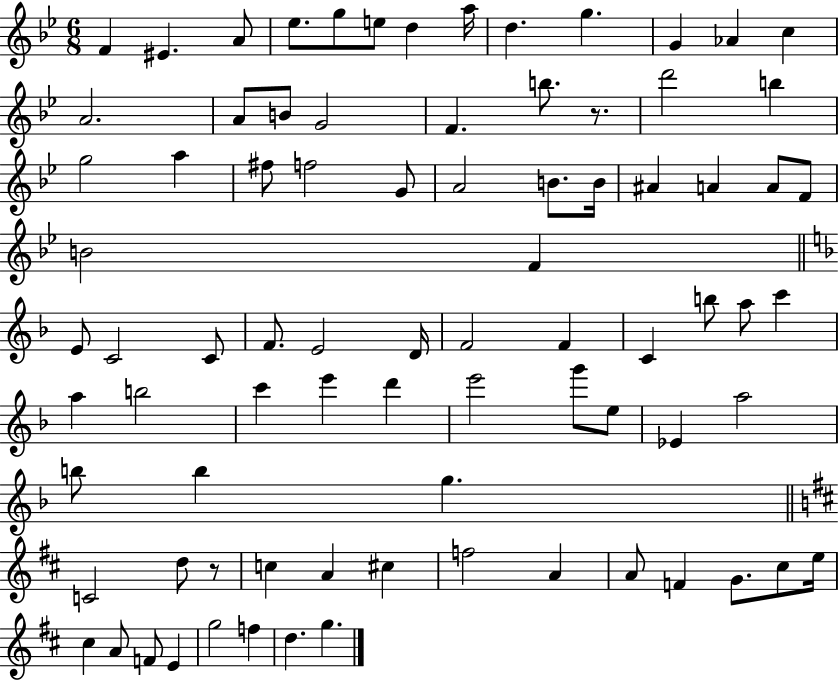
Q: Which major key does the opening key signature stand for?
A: Bb major